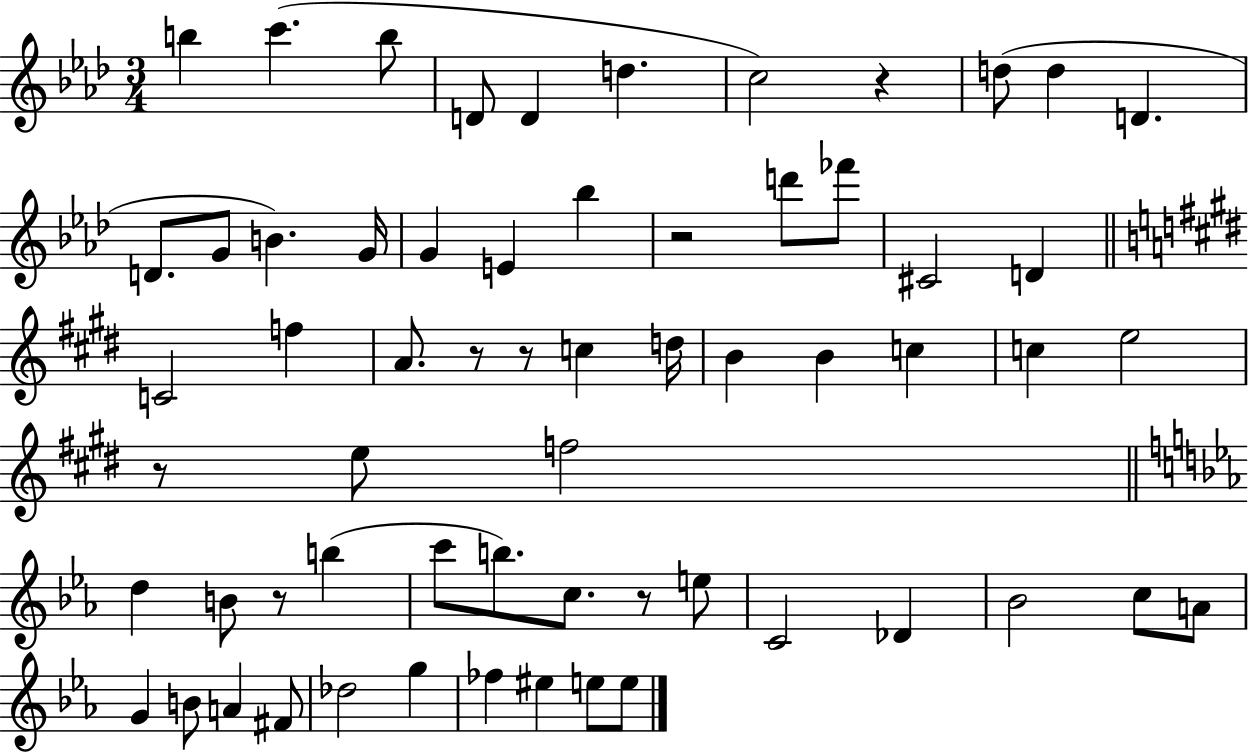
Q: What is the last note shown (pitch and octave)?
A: E5